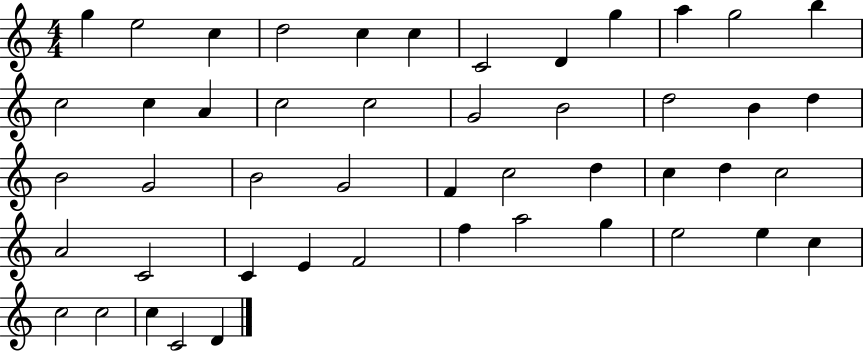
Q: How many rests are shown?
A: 0